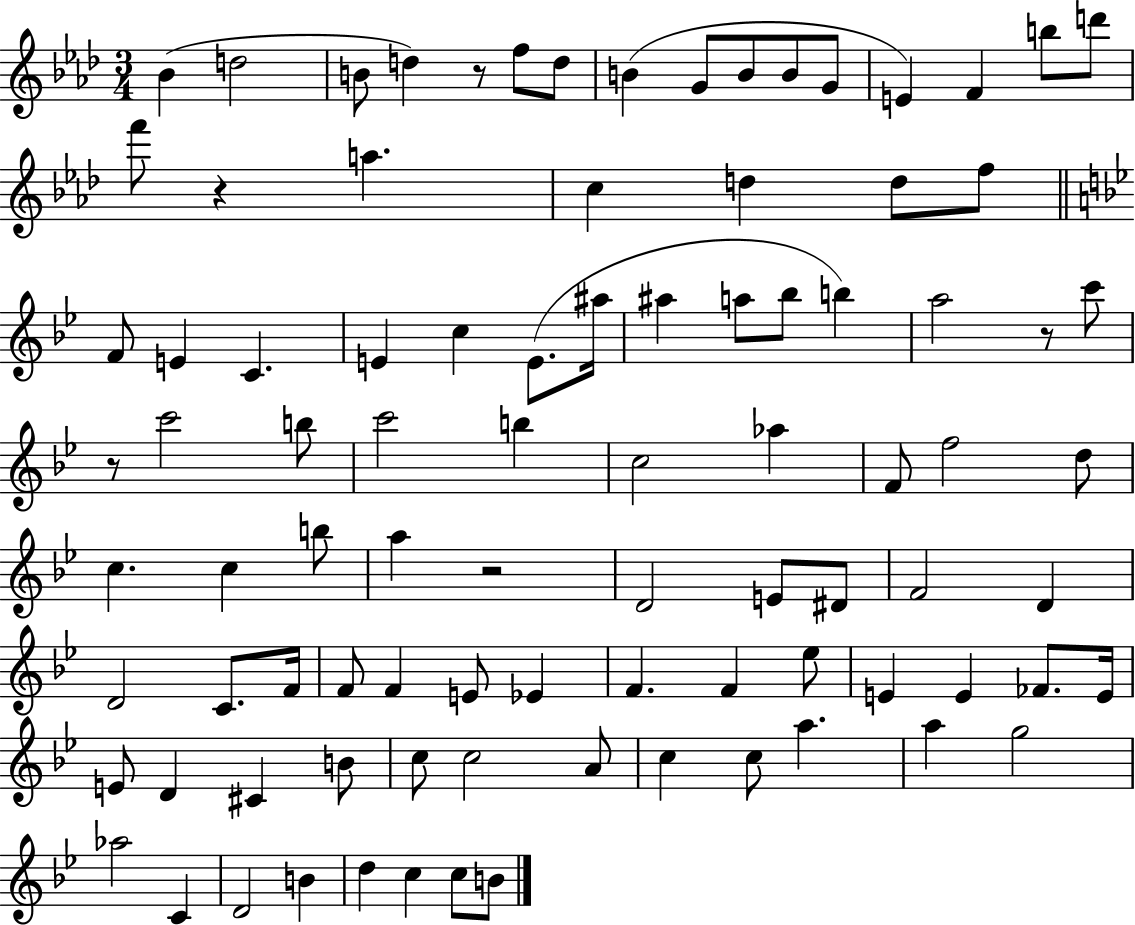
Bb4/q D5/h B4/e D5/q R/e F5/e D5/e B4/q G4/e B4/e B4/e G4/e E4/q F4/q B5/e D6/e F6/e R/q A5/q. C5/q D5/q D5/e F5/e F4/e E4/q C4/q. E4/q C5/q E4/e. A#5/s A#5/q A5/e Bb5/e B5/q A5/h R/e C6/e R/e C6/h B5/e C6/h B5/q C5/h Ab5/q F4/e F5/h D5/e C5/q. C5/q B5/e A5/q R/h D4/h E4/e D#4/e F4/h D4/q D4/h C4/e. F4/s F4/e F4/q E4/e Eb4/q F4/q. F4/q Eb5/e E4/q E4/q Fb4/e. E4/s E4/e D4/q C#4/q B4/e C5/e C5/h A4/e C5/q C5/e A5/q. A5/q G5/h Ab5/h C4/q D4/h B4/q D5/q C5/q C5/e B4/e